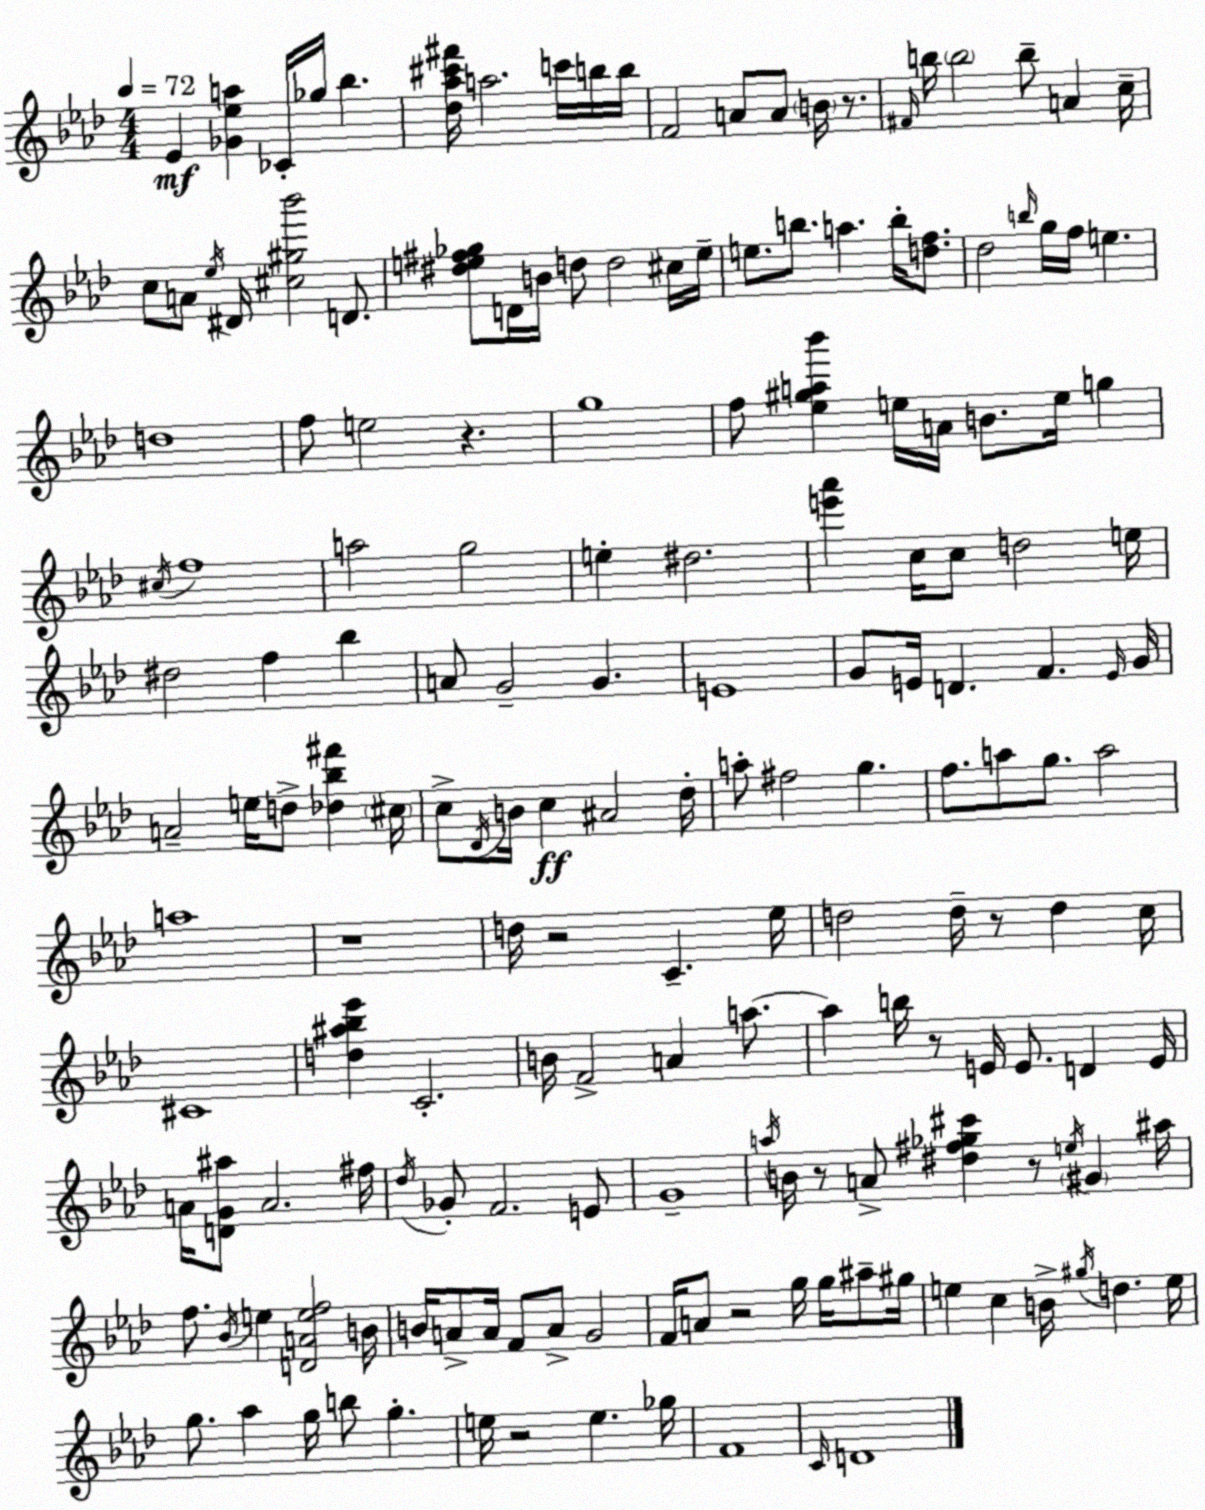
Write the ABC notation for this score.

X:1
T:
M:4/4
L:1/8
Q:1/4=72
K:Ab
!mf!E2 [_Ge=a]2 ._C/2 _g/2 b3 | [da^c'^f']/2 =a6 =c'/2 =b/2 =b/2 | F4 =A =A =B/2 z3/2 | {^F/2} =b/2 =b4 !tenuto!=b =A2 !tenuto!c/2 |
c =A {/e/2} ^D/2 [^c^gb']4 =D3/2 | [^d=e^f_g] =D/2 =B/2 =d =d4 ^c/2 !tenuto!=e/2 | =e3/2 =b3/2 =a3 .=b/2 [=df]3/2 | d4 {=b/2} g/2 f/2 =e3 |
=d8 | f =e4 z3 | g8 | f [e^g=ab']2 =e/2 =A/2 =B3/2 =e/2 =g2 |
{/^c/2} f8 | =a4 g4 | .=e2 ^d6 | [=e'a']2 c/2 c =d4 =e/2 |
^d4 f2 b2 | =A !tenuto!G4 G3 | =E8 | G =E/2 =D3 F3 {=E/2} G/2 |
!tenuto!=A4 =e/2 !accent!=d [_db^f']2 ^c/2 | !accent!c {/D/2} =B/2 !ff!c2 ^A4 .d/2 | .=a ^f4 g3 | f3/2 =a g3/2 =a4 |
=a8 | z8 | =d/2 z4 !tenuto!C3 e/2 | =d4 !tenuto!=d/2 z =d2 c/2 |
^C8 | [=d^abe']2 .C6 | =B/2 !accent!F4 =A2 =a3/2- | =a2 =b/2 z =E/2 =E3/2 =D2 =E/2 |
=A/2 [=DG^a] =A6 ^f/2 | {/d/2} ._G F6 =E | !tenuto!G8 | {/=a/2} =B/2 z !accent!=A [^d^f_g^c']2 z {/=e/2} ^G2 ^a/2 |
f3/2 {/B/2} =e2 [=D=A=ef]4 =B/2 | =B/2 !accent!=A =A/2 F !accent!=A G4 | F/2 =A z4 g/2 g/2 !tenuto!^a ^g/2 | =e2 c2 !accent!=B/2 {/^g/2} =d3 =e/2 |
g3/2 a2 g/2 =b .g3 | =e/2 z4 =e3 _g/2 | F8 | {C/2} =D8 |]